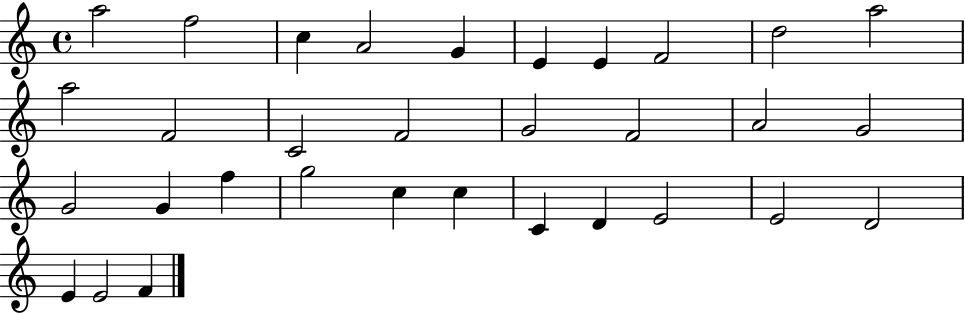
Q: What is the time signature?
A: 4/4